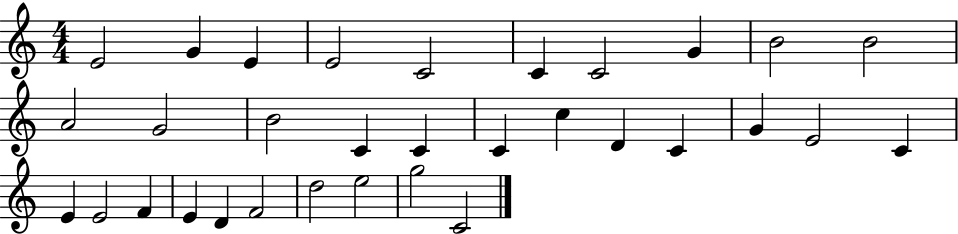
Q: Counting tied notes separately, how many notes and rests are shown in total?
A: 32